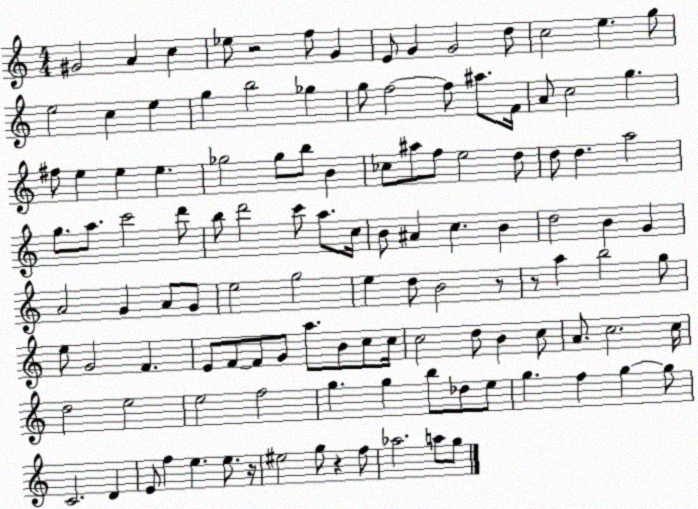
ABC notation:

X:1
T:
M:4/4
L:1/8
K:C
^G4 A2 c2 | _e z4 f G2 | E G2 G4 d | c4 e3 g |
e4 c2 e2 | g2 b4 _g2 | g f4- f ^a3/2 F/2 | A c4 g3 |
^f e2 e2 e3 | _g4 _g b B2 | _c ^a f e4 d | d d3 a4 |
g3/2 a3/2 c'4 d' | b d'4 c' a3/2 c/2 | B ^A2 c3 B2 | d4 B2 G2 |
A4 G2 A G | e4 g4 | e2 d B4 z | z a2 b4 g |
e G4 F3 | E F- F G a3/2 B c c/2 | c4 d B2 c | A3/2 c6 c/2 |
d4 e4 | e4 f4 | g3 g2 b _d e | g3 f2 g2- g |
C6 D2 | E f2 e3 e3/2 z/2 | ^e4 g z2 f | _a6 =a g |]